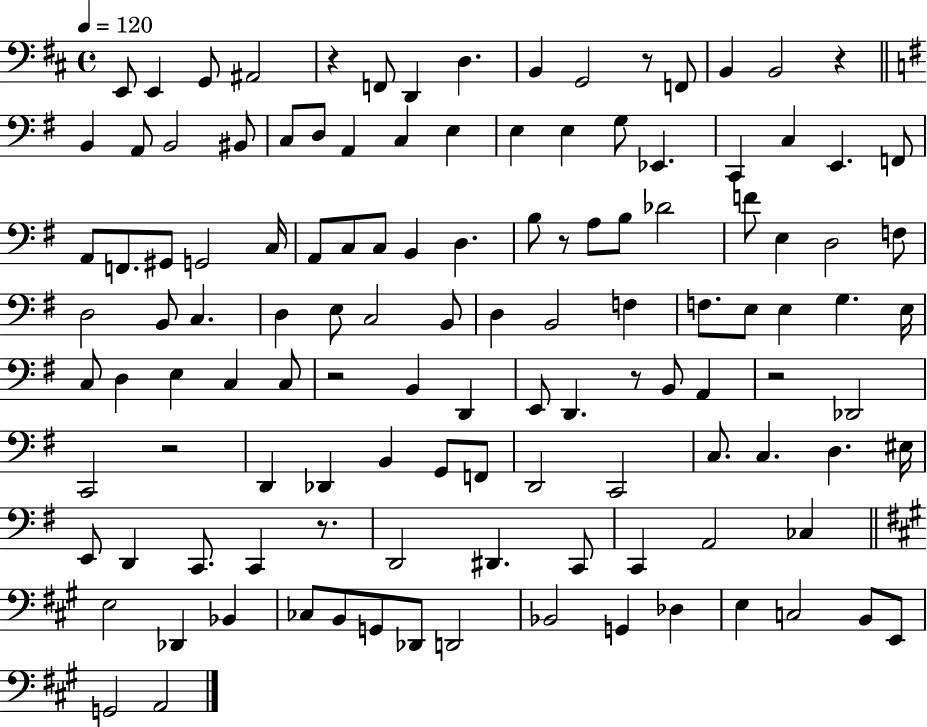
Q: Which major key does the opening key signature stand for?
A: D major